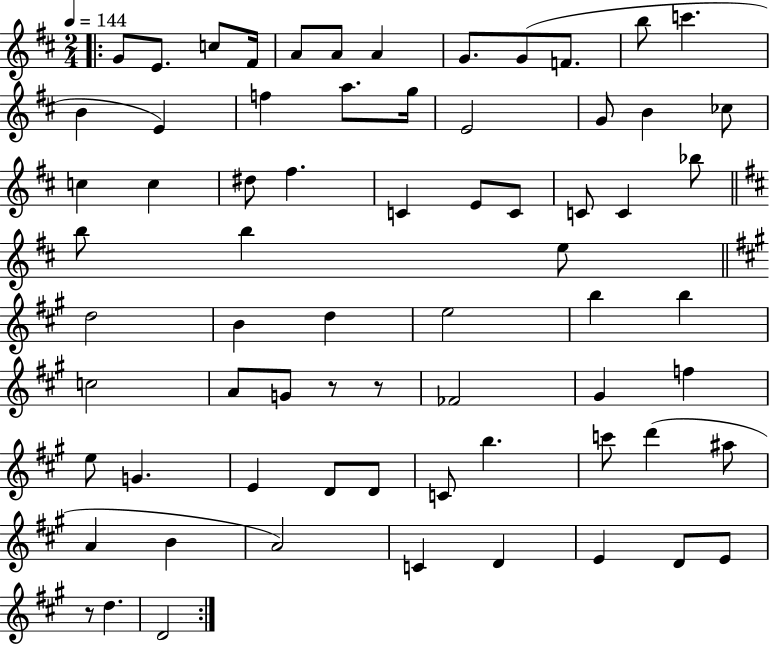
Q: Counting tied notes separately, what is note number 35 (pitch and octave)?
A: D5